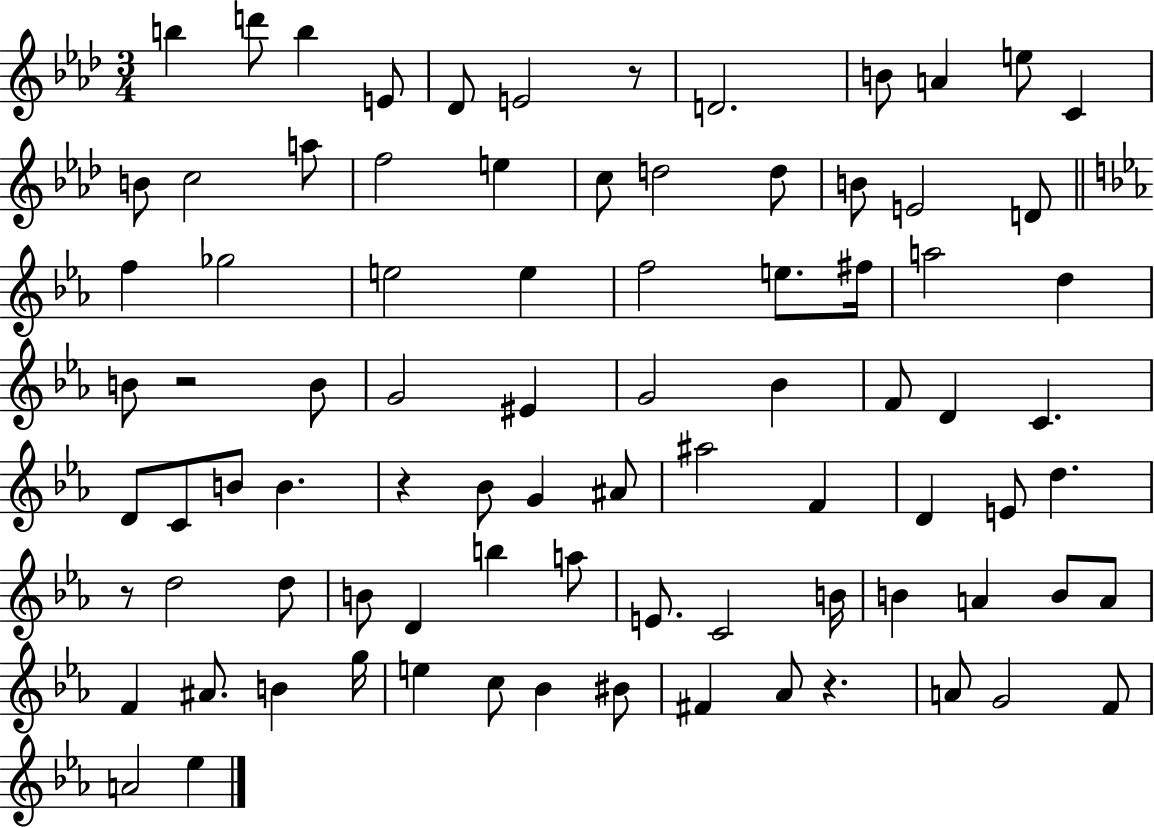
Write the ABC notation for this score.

X:1
T:
M:3/4
L:1/8
K:Ab
=b2 =d' =b2 =E | D =E4 z | =D6 | =B =A2 =e C2 |
=B c4 =a | f4 =e2 | c =d4 =d | =B =E4 =D ||
K:Eb
f2 _g4 | =e4 =e2 | f4 =e3/2 ^f/2 | =a4 d2 |
=B z4 =B | G4 ^E2 | G4 B2 | F D2 C3 |
D C =B =B3 | z2 B G2 ^A | ^a4 F2 | D2 =E d3 |
z d4 d | =B D2 =b2 =a | =E3/2 C4 =B/2 | =B2 =A2 =B =A |
F2 ^A3/2 =B2 g/2 | =e2 c B2 ^B | ^F2 A z3 | =A G4 F |
=A4 e2 |]